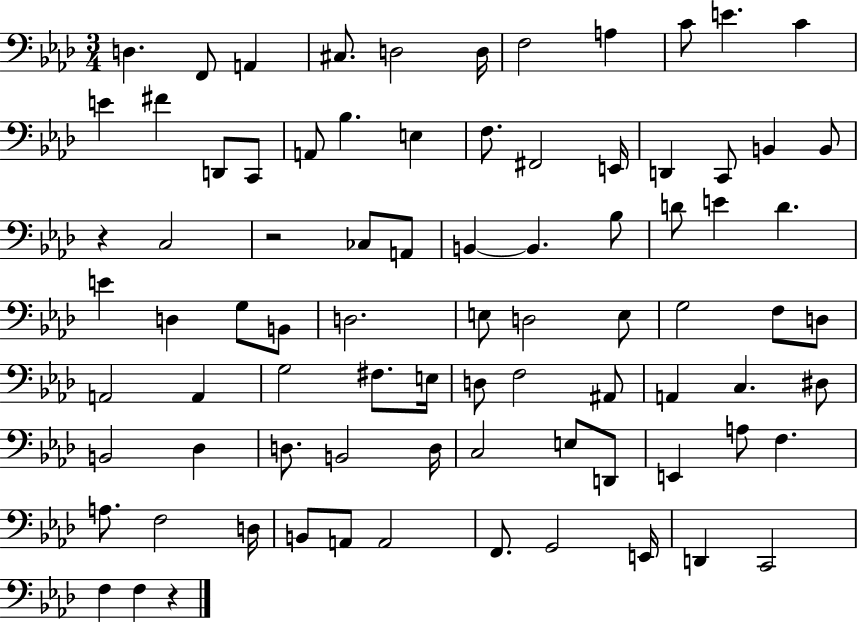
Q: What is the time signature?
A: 3/4